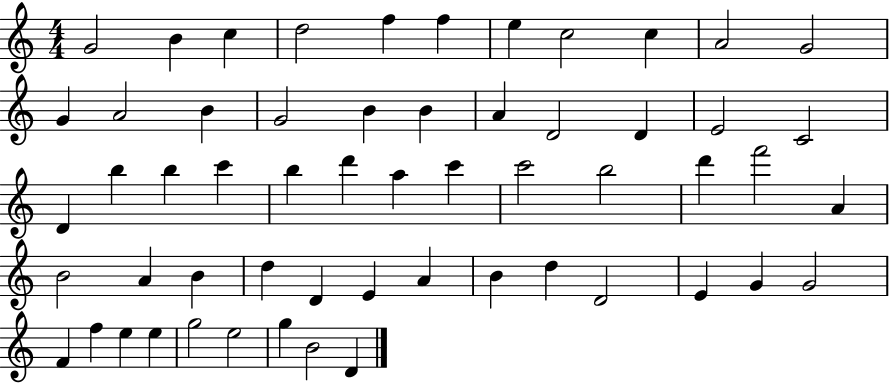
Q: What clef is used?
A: treble